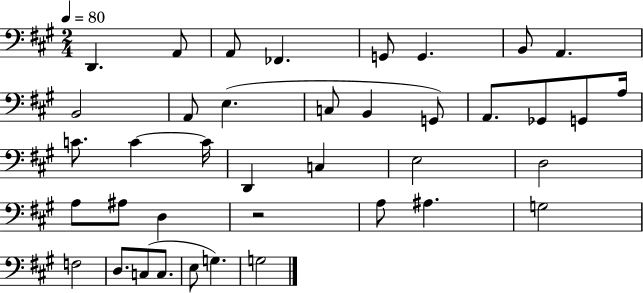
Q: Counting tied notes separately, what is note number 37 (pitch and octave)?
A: G3